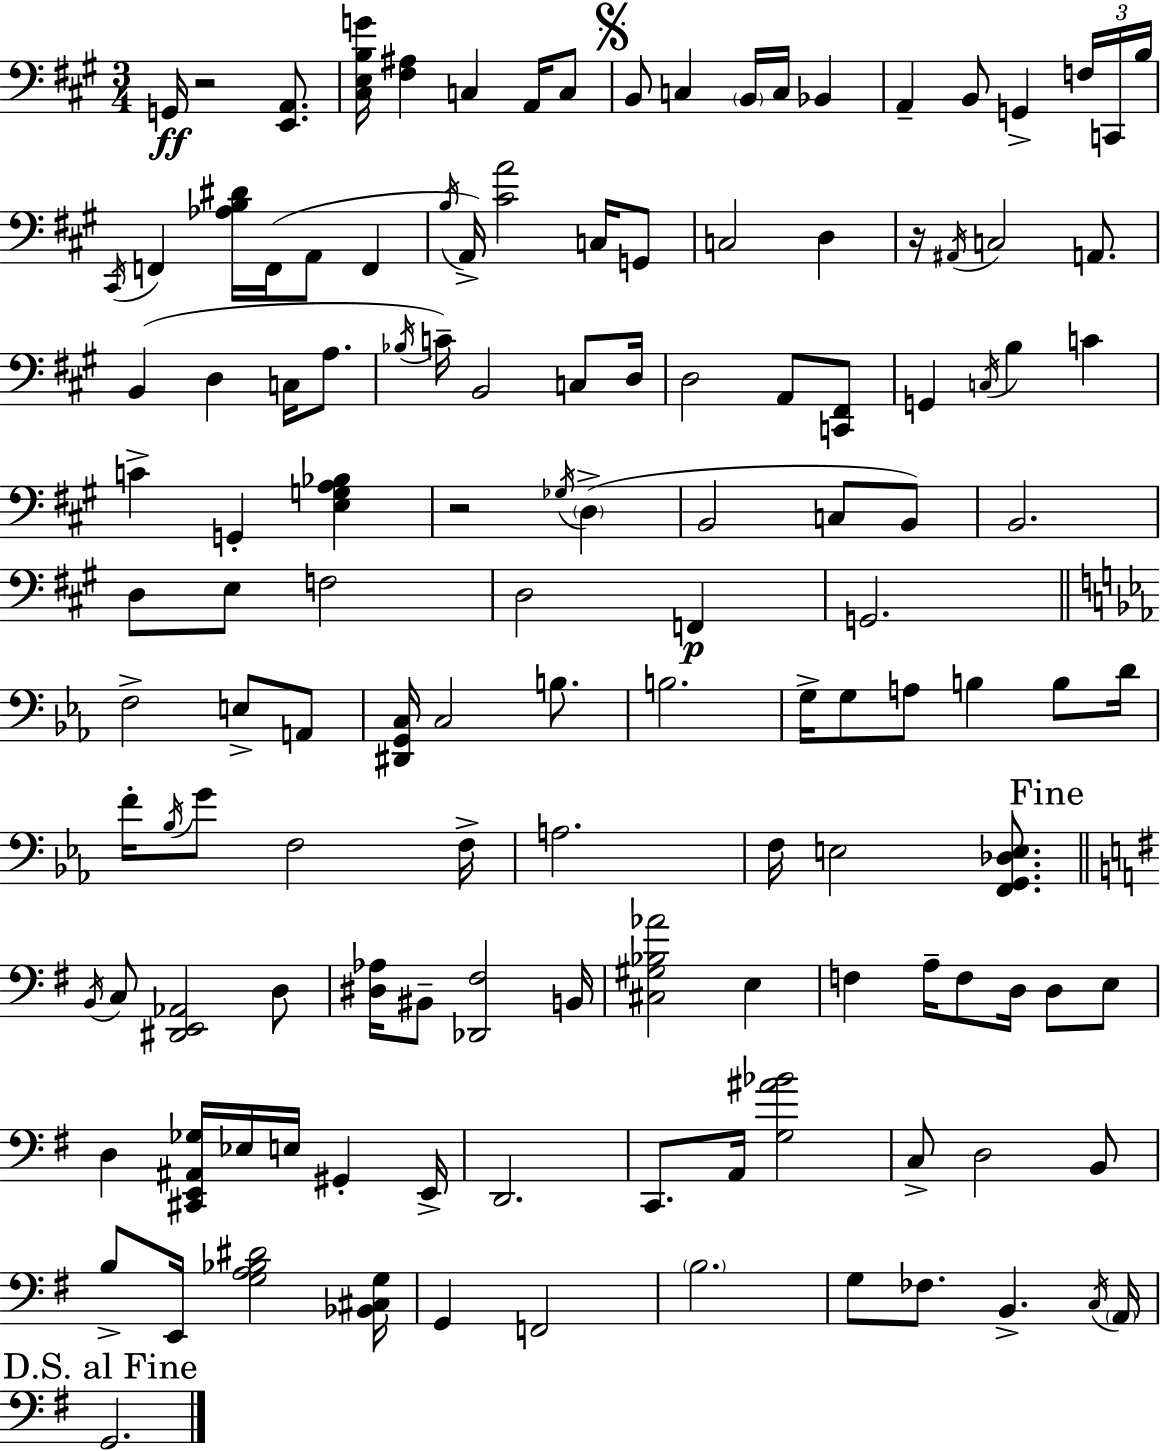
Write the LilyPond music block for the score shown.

{
  \clef bass
  \numericTimeSignature
  \time 3/4
  \key a \major
  g,16\ff r2 <e, a,>8. | <cis e b g'>16 <fis ais>4 c4 a,16 c8 | \mark \markup { \musicglyph "scripts.segno" } b,8 c4 \parenthesize b,16 c16 bes,4 | a,4-- b,8 g,4-> \tuplet 3/2 { f16 c,16 b16 } | \break \acciaccatura { cis,16 } f,4 <aes b dis'>16 f,16( a,8 f,4 | \acciaccatura { b16 }) a,16-> <cis' a'>2 c16 g,8 | c2 d4 | r16 \acciaccatura { ais,16 } c2 a,8. | \break b,4( d4 c16 a8. | \acciaccatura { bes16 } c'16--) b,2 c8 d16 | d2 a,8 <c, fis,>8 | g,4 \acciaccatura { c16 } b4 c'4 | \break c'4-> g,4-. <e g a bes>4 | r2 \acciaccatura { ges16 } \parenthesize d4->( | b,2 c8 b,8) | b,2. | \break d8 e8 f2 | d2 f,4\p | g,2. | \bar "||" \break \key c \minor f2-> e8-> a,8 | <dis, g, c>16 c2 b8. | b2. | g16-> g8 a8 b4 b8 d'16 | \break f'16-. \acciaccatura { bes16 } g'8 f2 f16-> | a2. | f16 e2 <f, g, des e>8. | \once \override Score.RehearsalMark.break-visibility = #begin-of-line-invisible \once \override Score.RehearsalMark.self-alignment-X = #RIGHT \mark "Fine" \bar "||" \break \key g \major \acciaccatura { b,16 } c8 <dis, e, aes,>2 d8 | <dis aes>16 bis,8-- <des, fis>2 b,16 | <cis gis bes aes'>2 e4 | f4 a16-- f8 d16 d8 e8 | \break d4 <cis, e, ais, ges>16 ees16 e16 gis,4-. e,16-> | d,2. | c,8. a,16 <g ais' bes'>2 | c8-> d2 b,8 | \break b8-> e,16 <g a bes dis'>2 <bes, cis g>16 | g,4 f,2 | \parenthesize b2. | g8 fes8. b,4.-> \acciaccatura { c16 } \parenthesize a,16 | \break g,2. | \once \override Score.RehearsalMark.break-visibility = #begin-of-line-invisible \once \override Score.RehearsalMark.self-alignment-X = #RIGHT \mark "D.S. al Fine" \bar "|."
}